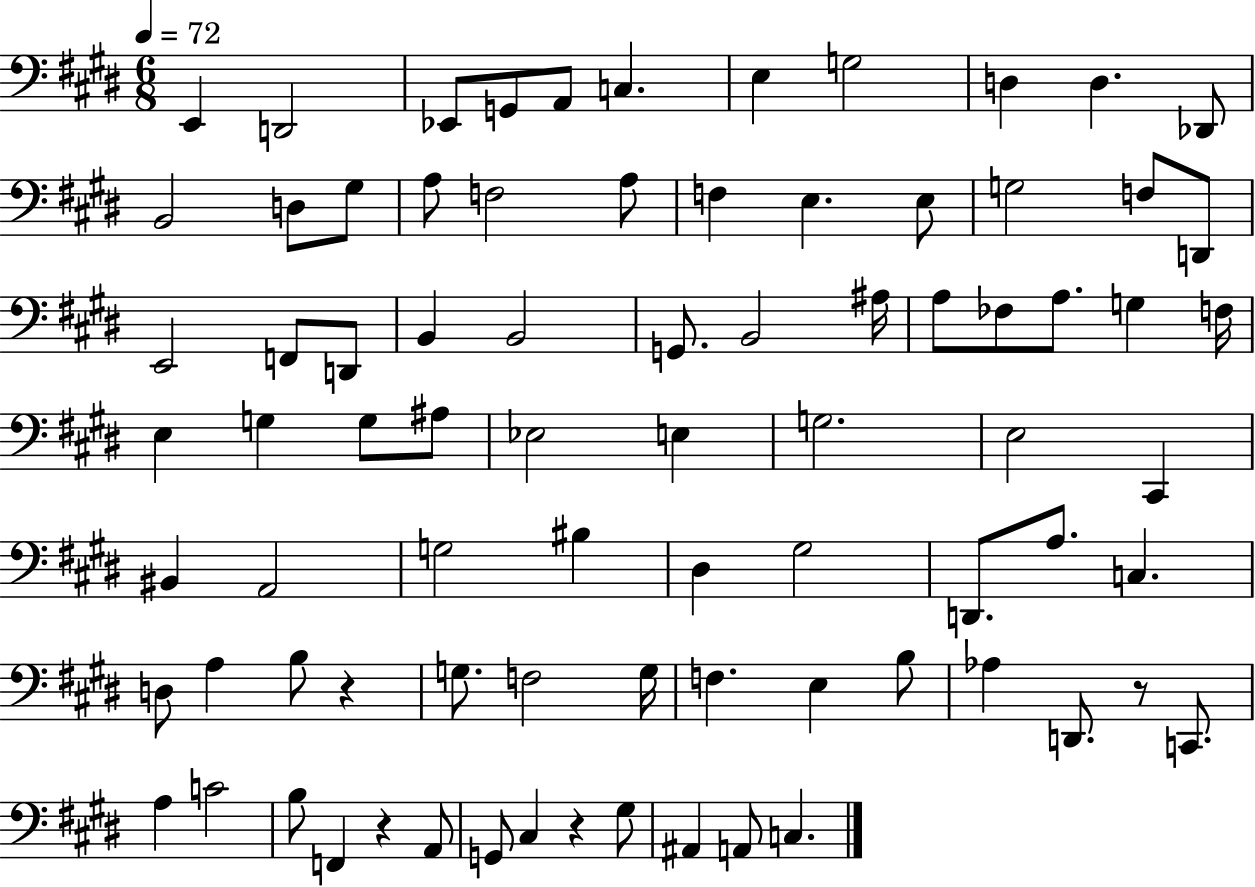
E2/q D2/h Eb2/e G2/e A2/e C3/q. E3/q G3/h D3/q D3/q. Db2/e B2/h D3/e G#3/e A3/e F3/h A3/e F3/q E3/q. E3/e G3/h F3/e D2/e E2/h F2/e D2/e B2/q B2/h G2/e. B2/h A#3/s A3/e Fb3/e A3/e. G3/q F3/s E3/q G3/q G3/e A#3/e Eb3/h E3/q G3/h. E3/h C#2/q B#2/q A2/h G3/h B#3/q D#3/q G#3/h D2/e. A3/e. C3/q. D3/e A3/q B3/e R/q G3/e. F3/h G3/s F3/q. E3/q B3/e Ab3/q D2/e. R/e C2/e. A3/q C4/h B3/e F2/q R/q A2/e G2/e C#3/q R/q G#3/e A#2/q A2/e C3/q.